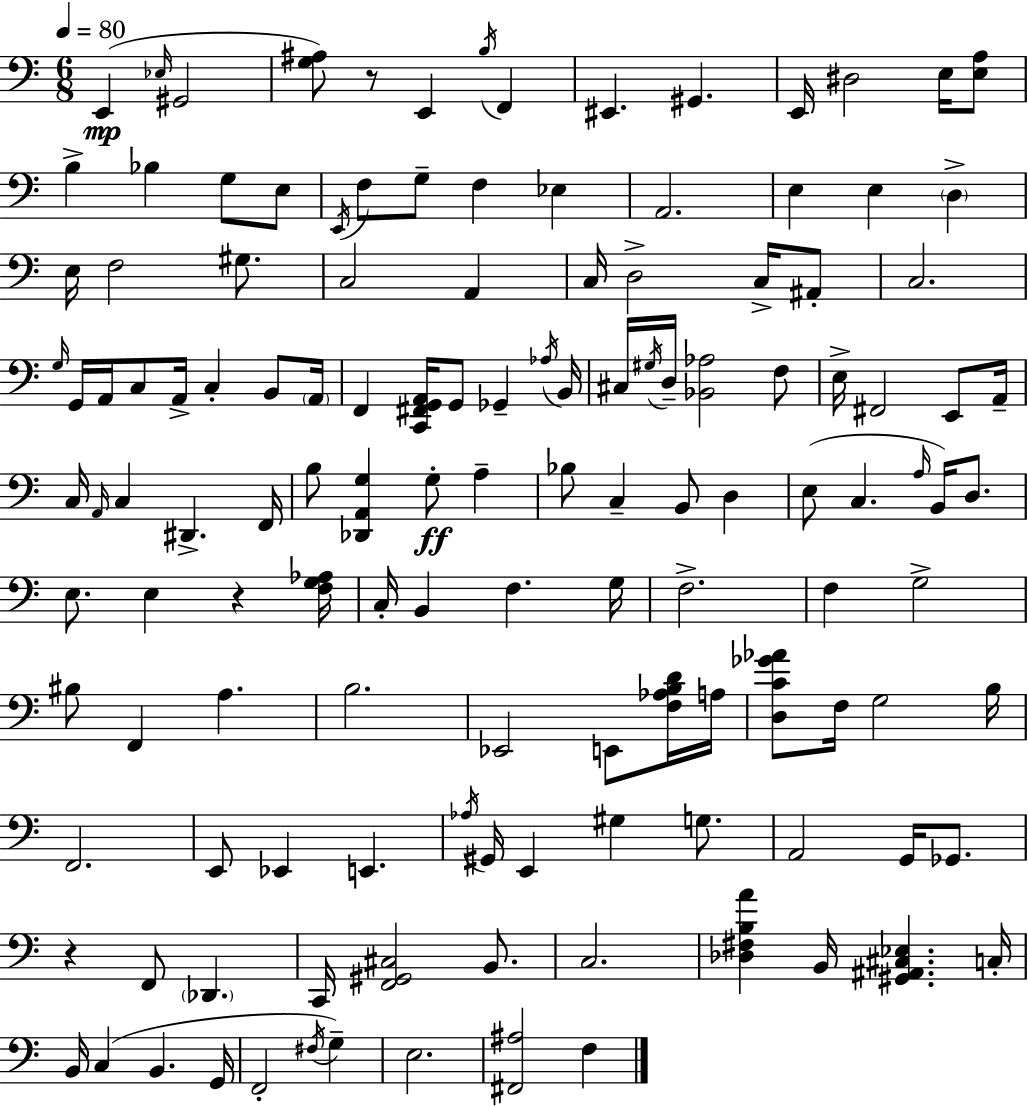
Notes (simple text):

E2/q {Eb3/s} G#2/h [G3,A#3]/e R/e E2/q {B3/s} F2/q E#2/q. G#2/q. E2/s D#3/h E3/s [E3,A3]/e B3/q Bb3/q G3/e E3/e {E2/s} F3/e G3/e F3/q Eb3/q A2/h. E3/q E3/q D3/q E3/s F3/h G#3/e. C3/h A2/q C3/s D3/h C3/s A#2/e C3/h. {G3/s} G2/s A2/s C3/e A2/s C3/q B2/e A2/s F2/q [C2,F#2,G2,A2]/s G2/e Gb2/q {Ab3/s} B2/s C#3/s {G#3/s} D3/s [Bb2,Ab3]/h F3/e E3/s F#2/h E2/e A2/s C3/s {A2/s} C3/q D#2/q. F2/s B3/e [Db2,A2,G3]/q G3/e A3/q Bb3/e C3/q B2/e D3/q E3/e C3/q. {A3/s} B2/s D3/e. E3/e. E3/q R/q [F3,G3,Ab3]/s C3/s B2/q F3/q. G3/s F3/h. F3/q G3/h B#3/e F2/q A3/q. B3/h. Eb2/h E2/e [F3,Ab3,B3,D4]/s A3/s [D3,C4,Gb4,Ab4]/e F3/s G3/h B3/s F2/h. E2/e Eb2/q E2/q. {Ab3/s} G#2/s E2/q G#3/q G3/e. A2/h G2/s Gb2/e. R/q F2/e Db2/q. C2/s [F2,G#2,C#3]/h B2/e. C3/h. [Db3,F#3,B3,A4]/q B2/s [G#2,A#2,C#3,Eb3]/q. C3/s B2/s C3/q B2/q. G2/s F2/h {F#3/s} G3/q E3/h. [F#2,A#3]/h F3/q